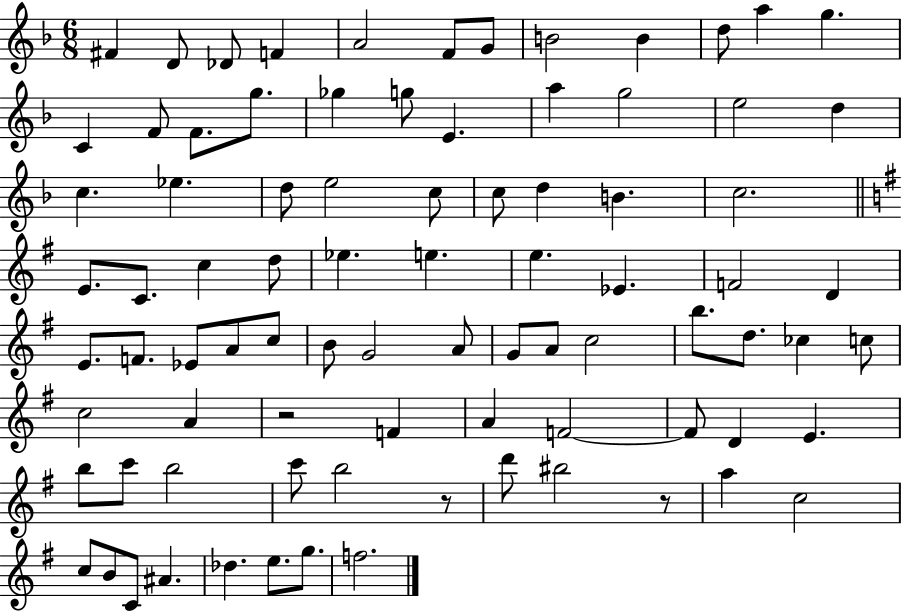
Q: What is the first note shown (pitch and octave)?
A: F#4